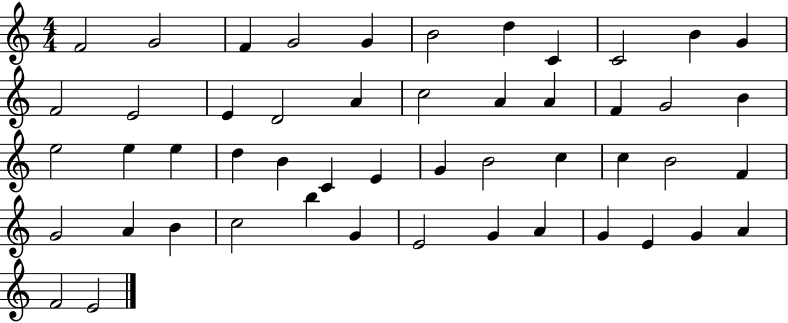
X:1
T:
M:4/4
L:1/8
K:C
F4 G4 | F2 G4 G2 | B4 d2 C2 | C4 B2 G2 |
F4 E4 | E2 D4 A2 | c4 A2 A2 | F2 G4 B2 |
e4 e2 e2 | d2 B2 C2 E2 | G2 B4 c2 | c2 B4 F2 |
G4 A2 B2 | c4 b2 G2 | E4 G2 A2 | G2 E2 G2 A2 |
F4 E4 |]